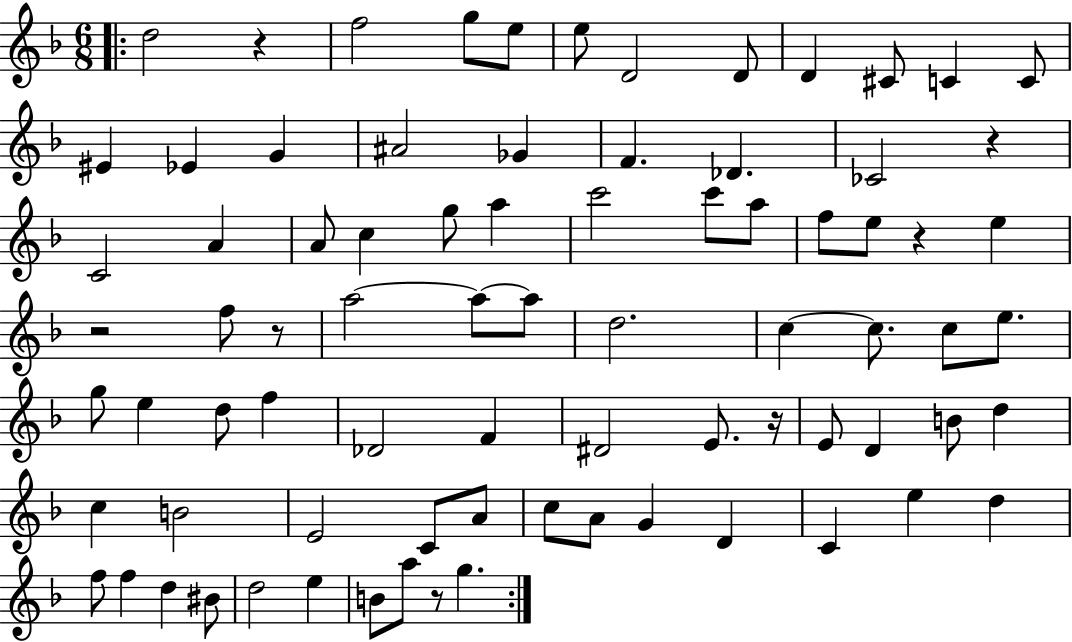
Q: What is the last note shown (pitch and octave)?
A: G5